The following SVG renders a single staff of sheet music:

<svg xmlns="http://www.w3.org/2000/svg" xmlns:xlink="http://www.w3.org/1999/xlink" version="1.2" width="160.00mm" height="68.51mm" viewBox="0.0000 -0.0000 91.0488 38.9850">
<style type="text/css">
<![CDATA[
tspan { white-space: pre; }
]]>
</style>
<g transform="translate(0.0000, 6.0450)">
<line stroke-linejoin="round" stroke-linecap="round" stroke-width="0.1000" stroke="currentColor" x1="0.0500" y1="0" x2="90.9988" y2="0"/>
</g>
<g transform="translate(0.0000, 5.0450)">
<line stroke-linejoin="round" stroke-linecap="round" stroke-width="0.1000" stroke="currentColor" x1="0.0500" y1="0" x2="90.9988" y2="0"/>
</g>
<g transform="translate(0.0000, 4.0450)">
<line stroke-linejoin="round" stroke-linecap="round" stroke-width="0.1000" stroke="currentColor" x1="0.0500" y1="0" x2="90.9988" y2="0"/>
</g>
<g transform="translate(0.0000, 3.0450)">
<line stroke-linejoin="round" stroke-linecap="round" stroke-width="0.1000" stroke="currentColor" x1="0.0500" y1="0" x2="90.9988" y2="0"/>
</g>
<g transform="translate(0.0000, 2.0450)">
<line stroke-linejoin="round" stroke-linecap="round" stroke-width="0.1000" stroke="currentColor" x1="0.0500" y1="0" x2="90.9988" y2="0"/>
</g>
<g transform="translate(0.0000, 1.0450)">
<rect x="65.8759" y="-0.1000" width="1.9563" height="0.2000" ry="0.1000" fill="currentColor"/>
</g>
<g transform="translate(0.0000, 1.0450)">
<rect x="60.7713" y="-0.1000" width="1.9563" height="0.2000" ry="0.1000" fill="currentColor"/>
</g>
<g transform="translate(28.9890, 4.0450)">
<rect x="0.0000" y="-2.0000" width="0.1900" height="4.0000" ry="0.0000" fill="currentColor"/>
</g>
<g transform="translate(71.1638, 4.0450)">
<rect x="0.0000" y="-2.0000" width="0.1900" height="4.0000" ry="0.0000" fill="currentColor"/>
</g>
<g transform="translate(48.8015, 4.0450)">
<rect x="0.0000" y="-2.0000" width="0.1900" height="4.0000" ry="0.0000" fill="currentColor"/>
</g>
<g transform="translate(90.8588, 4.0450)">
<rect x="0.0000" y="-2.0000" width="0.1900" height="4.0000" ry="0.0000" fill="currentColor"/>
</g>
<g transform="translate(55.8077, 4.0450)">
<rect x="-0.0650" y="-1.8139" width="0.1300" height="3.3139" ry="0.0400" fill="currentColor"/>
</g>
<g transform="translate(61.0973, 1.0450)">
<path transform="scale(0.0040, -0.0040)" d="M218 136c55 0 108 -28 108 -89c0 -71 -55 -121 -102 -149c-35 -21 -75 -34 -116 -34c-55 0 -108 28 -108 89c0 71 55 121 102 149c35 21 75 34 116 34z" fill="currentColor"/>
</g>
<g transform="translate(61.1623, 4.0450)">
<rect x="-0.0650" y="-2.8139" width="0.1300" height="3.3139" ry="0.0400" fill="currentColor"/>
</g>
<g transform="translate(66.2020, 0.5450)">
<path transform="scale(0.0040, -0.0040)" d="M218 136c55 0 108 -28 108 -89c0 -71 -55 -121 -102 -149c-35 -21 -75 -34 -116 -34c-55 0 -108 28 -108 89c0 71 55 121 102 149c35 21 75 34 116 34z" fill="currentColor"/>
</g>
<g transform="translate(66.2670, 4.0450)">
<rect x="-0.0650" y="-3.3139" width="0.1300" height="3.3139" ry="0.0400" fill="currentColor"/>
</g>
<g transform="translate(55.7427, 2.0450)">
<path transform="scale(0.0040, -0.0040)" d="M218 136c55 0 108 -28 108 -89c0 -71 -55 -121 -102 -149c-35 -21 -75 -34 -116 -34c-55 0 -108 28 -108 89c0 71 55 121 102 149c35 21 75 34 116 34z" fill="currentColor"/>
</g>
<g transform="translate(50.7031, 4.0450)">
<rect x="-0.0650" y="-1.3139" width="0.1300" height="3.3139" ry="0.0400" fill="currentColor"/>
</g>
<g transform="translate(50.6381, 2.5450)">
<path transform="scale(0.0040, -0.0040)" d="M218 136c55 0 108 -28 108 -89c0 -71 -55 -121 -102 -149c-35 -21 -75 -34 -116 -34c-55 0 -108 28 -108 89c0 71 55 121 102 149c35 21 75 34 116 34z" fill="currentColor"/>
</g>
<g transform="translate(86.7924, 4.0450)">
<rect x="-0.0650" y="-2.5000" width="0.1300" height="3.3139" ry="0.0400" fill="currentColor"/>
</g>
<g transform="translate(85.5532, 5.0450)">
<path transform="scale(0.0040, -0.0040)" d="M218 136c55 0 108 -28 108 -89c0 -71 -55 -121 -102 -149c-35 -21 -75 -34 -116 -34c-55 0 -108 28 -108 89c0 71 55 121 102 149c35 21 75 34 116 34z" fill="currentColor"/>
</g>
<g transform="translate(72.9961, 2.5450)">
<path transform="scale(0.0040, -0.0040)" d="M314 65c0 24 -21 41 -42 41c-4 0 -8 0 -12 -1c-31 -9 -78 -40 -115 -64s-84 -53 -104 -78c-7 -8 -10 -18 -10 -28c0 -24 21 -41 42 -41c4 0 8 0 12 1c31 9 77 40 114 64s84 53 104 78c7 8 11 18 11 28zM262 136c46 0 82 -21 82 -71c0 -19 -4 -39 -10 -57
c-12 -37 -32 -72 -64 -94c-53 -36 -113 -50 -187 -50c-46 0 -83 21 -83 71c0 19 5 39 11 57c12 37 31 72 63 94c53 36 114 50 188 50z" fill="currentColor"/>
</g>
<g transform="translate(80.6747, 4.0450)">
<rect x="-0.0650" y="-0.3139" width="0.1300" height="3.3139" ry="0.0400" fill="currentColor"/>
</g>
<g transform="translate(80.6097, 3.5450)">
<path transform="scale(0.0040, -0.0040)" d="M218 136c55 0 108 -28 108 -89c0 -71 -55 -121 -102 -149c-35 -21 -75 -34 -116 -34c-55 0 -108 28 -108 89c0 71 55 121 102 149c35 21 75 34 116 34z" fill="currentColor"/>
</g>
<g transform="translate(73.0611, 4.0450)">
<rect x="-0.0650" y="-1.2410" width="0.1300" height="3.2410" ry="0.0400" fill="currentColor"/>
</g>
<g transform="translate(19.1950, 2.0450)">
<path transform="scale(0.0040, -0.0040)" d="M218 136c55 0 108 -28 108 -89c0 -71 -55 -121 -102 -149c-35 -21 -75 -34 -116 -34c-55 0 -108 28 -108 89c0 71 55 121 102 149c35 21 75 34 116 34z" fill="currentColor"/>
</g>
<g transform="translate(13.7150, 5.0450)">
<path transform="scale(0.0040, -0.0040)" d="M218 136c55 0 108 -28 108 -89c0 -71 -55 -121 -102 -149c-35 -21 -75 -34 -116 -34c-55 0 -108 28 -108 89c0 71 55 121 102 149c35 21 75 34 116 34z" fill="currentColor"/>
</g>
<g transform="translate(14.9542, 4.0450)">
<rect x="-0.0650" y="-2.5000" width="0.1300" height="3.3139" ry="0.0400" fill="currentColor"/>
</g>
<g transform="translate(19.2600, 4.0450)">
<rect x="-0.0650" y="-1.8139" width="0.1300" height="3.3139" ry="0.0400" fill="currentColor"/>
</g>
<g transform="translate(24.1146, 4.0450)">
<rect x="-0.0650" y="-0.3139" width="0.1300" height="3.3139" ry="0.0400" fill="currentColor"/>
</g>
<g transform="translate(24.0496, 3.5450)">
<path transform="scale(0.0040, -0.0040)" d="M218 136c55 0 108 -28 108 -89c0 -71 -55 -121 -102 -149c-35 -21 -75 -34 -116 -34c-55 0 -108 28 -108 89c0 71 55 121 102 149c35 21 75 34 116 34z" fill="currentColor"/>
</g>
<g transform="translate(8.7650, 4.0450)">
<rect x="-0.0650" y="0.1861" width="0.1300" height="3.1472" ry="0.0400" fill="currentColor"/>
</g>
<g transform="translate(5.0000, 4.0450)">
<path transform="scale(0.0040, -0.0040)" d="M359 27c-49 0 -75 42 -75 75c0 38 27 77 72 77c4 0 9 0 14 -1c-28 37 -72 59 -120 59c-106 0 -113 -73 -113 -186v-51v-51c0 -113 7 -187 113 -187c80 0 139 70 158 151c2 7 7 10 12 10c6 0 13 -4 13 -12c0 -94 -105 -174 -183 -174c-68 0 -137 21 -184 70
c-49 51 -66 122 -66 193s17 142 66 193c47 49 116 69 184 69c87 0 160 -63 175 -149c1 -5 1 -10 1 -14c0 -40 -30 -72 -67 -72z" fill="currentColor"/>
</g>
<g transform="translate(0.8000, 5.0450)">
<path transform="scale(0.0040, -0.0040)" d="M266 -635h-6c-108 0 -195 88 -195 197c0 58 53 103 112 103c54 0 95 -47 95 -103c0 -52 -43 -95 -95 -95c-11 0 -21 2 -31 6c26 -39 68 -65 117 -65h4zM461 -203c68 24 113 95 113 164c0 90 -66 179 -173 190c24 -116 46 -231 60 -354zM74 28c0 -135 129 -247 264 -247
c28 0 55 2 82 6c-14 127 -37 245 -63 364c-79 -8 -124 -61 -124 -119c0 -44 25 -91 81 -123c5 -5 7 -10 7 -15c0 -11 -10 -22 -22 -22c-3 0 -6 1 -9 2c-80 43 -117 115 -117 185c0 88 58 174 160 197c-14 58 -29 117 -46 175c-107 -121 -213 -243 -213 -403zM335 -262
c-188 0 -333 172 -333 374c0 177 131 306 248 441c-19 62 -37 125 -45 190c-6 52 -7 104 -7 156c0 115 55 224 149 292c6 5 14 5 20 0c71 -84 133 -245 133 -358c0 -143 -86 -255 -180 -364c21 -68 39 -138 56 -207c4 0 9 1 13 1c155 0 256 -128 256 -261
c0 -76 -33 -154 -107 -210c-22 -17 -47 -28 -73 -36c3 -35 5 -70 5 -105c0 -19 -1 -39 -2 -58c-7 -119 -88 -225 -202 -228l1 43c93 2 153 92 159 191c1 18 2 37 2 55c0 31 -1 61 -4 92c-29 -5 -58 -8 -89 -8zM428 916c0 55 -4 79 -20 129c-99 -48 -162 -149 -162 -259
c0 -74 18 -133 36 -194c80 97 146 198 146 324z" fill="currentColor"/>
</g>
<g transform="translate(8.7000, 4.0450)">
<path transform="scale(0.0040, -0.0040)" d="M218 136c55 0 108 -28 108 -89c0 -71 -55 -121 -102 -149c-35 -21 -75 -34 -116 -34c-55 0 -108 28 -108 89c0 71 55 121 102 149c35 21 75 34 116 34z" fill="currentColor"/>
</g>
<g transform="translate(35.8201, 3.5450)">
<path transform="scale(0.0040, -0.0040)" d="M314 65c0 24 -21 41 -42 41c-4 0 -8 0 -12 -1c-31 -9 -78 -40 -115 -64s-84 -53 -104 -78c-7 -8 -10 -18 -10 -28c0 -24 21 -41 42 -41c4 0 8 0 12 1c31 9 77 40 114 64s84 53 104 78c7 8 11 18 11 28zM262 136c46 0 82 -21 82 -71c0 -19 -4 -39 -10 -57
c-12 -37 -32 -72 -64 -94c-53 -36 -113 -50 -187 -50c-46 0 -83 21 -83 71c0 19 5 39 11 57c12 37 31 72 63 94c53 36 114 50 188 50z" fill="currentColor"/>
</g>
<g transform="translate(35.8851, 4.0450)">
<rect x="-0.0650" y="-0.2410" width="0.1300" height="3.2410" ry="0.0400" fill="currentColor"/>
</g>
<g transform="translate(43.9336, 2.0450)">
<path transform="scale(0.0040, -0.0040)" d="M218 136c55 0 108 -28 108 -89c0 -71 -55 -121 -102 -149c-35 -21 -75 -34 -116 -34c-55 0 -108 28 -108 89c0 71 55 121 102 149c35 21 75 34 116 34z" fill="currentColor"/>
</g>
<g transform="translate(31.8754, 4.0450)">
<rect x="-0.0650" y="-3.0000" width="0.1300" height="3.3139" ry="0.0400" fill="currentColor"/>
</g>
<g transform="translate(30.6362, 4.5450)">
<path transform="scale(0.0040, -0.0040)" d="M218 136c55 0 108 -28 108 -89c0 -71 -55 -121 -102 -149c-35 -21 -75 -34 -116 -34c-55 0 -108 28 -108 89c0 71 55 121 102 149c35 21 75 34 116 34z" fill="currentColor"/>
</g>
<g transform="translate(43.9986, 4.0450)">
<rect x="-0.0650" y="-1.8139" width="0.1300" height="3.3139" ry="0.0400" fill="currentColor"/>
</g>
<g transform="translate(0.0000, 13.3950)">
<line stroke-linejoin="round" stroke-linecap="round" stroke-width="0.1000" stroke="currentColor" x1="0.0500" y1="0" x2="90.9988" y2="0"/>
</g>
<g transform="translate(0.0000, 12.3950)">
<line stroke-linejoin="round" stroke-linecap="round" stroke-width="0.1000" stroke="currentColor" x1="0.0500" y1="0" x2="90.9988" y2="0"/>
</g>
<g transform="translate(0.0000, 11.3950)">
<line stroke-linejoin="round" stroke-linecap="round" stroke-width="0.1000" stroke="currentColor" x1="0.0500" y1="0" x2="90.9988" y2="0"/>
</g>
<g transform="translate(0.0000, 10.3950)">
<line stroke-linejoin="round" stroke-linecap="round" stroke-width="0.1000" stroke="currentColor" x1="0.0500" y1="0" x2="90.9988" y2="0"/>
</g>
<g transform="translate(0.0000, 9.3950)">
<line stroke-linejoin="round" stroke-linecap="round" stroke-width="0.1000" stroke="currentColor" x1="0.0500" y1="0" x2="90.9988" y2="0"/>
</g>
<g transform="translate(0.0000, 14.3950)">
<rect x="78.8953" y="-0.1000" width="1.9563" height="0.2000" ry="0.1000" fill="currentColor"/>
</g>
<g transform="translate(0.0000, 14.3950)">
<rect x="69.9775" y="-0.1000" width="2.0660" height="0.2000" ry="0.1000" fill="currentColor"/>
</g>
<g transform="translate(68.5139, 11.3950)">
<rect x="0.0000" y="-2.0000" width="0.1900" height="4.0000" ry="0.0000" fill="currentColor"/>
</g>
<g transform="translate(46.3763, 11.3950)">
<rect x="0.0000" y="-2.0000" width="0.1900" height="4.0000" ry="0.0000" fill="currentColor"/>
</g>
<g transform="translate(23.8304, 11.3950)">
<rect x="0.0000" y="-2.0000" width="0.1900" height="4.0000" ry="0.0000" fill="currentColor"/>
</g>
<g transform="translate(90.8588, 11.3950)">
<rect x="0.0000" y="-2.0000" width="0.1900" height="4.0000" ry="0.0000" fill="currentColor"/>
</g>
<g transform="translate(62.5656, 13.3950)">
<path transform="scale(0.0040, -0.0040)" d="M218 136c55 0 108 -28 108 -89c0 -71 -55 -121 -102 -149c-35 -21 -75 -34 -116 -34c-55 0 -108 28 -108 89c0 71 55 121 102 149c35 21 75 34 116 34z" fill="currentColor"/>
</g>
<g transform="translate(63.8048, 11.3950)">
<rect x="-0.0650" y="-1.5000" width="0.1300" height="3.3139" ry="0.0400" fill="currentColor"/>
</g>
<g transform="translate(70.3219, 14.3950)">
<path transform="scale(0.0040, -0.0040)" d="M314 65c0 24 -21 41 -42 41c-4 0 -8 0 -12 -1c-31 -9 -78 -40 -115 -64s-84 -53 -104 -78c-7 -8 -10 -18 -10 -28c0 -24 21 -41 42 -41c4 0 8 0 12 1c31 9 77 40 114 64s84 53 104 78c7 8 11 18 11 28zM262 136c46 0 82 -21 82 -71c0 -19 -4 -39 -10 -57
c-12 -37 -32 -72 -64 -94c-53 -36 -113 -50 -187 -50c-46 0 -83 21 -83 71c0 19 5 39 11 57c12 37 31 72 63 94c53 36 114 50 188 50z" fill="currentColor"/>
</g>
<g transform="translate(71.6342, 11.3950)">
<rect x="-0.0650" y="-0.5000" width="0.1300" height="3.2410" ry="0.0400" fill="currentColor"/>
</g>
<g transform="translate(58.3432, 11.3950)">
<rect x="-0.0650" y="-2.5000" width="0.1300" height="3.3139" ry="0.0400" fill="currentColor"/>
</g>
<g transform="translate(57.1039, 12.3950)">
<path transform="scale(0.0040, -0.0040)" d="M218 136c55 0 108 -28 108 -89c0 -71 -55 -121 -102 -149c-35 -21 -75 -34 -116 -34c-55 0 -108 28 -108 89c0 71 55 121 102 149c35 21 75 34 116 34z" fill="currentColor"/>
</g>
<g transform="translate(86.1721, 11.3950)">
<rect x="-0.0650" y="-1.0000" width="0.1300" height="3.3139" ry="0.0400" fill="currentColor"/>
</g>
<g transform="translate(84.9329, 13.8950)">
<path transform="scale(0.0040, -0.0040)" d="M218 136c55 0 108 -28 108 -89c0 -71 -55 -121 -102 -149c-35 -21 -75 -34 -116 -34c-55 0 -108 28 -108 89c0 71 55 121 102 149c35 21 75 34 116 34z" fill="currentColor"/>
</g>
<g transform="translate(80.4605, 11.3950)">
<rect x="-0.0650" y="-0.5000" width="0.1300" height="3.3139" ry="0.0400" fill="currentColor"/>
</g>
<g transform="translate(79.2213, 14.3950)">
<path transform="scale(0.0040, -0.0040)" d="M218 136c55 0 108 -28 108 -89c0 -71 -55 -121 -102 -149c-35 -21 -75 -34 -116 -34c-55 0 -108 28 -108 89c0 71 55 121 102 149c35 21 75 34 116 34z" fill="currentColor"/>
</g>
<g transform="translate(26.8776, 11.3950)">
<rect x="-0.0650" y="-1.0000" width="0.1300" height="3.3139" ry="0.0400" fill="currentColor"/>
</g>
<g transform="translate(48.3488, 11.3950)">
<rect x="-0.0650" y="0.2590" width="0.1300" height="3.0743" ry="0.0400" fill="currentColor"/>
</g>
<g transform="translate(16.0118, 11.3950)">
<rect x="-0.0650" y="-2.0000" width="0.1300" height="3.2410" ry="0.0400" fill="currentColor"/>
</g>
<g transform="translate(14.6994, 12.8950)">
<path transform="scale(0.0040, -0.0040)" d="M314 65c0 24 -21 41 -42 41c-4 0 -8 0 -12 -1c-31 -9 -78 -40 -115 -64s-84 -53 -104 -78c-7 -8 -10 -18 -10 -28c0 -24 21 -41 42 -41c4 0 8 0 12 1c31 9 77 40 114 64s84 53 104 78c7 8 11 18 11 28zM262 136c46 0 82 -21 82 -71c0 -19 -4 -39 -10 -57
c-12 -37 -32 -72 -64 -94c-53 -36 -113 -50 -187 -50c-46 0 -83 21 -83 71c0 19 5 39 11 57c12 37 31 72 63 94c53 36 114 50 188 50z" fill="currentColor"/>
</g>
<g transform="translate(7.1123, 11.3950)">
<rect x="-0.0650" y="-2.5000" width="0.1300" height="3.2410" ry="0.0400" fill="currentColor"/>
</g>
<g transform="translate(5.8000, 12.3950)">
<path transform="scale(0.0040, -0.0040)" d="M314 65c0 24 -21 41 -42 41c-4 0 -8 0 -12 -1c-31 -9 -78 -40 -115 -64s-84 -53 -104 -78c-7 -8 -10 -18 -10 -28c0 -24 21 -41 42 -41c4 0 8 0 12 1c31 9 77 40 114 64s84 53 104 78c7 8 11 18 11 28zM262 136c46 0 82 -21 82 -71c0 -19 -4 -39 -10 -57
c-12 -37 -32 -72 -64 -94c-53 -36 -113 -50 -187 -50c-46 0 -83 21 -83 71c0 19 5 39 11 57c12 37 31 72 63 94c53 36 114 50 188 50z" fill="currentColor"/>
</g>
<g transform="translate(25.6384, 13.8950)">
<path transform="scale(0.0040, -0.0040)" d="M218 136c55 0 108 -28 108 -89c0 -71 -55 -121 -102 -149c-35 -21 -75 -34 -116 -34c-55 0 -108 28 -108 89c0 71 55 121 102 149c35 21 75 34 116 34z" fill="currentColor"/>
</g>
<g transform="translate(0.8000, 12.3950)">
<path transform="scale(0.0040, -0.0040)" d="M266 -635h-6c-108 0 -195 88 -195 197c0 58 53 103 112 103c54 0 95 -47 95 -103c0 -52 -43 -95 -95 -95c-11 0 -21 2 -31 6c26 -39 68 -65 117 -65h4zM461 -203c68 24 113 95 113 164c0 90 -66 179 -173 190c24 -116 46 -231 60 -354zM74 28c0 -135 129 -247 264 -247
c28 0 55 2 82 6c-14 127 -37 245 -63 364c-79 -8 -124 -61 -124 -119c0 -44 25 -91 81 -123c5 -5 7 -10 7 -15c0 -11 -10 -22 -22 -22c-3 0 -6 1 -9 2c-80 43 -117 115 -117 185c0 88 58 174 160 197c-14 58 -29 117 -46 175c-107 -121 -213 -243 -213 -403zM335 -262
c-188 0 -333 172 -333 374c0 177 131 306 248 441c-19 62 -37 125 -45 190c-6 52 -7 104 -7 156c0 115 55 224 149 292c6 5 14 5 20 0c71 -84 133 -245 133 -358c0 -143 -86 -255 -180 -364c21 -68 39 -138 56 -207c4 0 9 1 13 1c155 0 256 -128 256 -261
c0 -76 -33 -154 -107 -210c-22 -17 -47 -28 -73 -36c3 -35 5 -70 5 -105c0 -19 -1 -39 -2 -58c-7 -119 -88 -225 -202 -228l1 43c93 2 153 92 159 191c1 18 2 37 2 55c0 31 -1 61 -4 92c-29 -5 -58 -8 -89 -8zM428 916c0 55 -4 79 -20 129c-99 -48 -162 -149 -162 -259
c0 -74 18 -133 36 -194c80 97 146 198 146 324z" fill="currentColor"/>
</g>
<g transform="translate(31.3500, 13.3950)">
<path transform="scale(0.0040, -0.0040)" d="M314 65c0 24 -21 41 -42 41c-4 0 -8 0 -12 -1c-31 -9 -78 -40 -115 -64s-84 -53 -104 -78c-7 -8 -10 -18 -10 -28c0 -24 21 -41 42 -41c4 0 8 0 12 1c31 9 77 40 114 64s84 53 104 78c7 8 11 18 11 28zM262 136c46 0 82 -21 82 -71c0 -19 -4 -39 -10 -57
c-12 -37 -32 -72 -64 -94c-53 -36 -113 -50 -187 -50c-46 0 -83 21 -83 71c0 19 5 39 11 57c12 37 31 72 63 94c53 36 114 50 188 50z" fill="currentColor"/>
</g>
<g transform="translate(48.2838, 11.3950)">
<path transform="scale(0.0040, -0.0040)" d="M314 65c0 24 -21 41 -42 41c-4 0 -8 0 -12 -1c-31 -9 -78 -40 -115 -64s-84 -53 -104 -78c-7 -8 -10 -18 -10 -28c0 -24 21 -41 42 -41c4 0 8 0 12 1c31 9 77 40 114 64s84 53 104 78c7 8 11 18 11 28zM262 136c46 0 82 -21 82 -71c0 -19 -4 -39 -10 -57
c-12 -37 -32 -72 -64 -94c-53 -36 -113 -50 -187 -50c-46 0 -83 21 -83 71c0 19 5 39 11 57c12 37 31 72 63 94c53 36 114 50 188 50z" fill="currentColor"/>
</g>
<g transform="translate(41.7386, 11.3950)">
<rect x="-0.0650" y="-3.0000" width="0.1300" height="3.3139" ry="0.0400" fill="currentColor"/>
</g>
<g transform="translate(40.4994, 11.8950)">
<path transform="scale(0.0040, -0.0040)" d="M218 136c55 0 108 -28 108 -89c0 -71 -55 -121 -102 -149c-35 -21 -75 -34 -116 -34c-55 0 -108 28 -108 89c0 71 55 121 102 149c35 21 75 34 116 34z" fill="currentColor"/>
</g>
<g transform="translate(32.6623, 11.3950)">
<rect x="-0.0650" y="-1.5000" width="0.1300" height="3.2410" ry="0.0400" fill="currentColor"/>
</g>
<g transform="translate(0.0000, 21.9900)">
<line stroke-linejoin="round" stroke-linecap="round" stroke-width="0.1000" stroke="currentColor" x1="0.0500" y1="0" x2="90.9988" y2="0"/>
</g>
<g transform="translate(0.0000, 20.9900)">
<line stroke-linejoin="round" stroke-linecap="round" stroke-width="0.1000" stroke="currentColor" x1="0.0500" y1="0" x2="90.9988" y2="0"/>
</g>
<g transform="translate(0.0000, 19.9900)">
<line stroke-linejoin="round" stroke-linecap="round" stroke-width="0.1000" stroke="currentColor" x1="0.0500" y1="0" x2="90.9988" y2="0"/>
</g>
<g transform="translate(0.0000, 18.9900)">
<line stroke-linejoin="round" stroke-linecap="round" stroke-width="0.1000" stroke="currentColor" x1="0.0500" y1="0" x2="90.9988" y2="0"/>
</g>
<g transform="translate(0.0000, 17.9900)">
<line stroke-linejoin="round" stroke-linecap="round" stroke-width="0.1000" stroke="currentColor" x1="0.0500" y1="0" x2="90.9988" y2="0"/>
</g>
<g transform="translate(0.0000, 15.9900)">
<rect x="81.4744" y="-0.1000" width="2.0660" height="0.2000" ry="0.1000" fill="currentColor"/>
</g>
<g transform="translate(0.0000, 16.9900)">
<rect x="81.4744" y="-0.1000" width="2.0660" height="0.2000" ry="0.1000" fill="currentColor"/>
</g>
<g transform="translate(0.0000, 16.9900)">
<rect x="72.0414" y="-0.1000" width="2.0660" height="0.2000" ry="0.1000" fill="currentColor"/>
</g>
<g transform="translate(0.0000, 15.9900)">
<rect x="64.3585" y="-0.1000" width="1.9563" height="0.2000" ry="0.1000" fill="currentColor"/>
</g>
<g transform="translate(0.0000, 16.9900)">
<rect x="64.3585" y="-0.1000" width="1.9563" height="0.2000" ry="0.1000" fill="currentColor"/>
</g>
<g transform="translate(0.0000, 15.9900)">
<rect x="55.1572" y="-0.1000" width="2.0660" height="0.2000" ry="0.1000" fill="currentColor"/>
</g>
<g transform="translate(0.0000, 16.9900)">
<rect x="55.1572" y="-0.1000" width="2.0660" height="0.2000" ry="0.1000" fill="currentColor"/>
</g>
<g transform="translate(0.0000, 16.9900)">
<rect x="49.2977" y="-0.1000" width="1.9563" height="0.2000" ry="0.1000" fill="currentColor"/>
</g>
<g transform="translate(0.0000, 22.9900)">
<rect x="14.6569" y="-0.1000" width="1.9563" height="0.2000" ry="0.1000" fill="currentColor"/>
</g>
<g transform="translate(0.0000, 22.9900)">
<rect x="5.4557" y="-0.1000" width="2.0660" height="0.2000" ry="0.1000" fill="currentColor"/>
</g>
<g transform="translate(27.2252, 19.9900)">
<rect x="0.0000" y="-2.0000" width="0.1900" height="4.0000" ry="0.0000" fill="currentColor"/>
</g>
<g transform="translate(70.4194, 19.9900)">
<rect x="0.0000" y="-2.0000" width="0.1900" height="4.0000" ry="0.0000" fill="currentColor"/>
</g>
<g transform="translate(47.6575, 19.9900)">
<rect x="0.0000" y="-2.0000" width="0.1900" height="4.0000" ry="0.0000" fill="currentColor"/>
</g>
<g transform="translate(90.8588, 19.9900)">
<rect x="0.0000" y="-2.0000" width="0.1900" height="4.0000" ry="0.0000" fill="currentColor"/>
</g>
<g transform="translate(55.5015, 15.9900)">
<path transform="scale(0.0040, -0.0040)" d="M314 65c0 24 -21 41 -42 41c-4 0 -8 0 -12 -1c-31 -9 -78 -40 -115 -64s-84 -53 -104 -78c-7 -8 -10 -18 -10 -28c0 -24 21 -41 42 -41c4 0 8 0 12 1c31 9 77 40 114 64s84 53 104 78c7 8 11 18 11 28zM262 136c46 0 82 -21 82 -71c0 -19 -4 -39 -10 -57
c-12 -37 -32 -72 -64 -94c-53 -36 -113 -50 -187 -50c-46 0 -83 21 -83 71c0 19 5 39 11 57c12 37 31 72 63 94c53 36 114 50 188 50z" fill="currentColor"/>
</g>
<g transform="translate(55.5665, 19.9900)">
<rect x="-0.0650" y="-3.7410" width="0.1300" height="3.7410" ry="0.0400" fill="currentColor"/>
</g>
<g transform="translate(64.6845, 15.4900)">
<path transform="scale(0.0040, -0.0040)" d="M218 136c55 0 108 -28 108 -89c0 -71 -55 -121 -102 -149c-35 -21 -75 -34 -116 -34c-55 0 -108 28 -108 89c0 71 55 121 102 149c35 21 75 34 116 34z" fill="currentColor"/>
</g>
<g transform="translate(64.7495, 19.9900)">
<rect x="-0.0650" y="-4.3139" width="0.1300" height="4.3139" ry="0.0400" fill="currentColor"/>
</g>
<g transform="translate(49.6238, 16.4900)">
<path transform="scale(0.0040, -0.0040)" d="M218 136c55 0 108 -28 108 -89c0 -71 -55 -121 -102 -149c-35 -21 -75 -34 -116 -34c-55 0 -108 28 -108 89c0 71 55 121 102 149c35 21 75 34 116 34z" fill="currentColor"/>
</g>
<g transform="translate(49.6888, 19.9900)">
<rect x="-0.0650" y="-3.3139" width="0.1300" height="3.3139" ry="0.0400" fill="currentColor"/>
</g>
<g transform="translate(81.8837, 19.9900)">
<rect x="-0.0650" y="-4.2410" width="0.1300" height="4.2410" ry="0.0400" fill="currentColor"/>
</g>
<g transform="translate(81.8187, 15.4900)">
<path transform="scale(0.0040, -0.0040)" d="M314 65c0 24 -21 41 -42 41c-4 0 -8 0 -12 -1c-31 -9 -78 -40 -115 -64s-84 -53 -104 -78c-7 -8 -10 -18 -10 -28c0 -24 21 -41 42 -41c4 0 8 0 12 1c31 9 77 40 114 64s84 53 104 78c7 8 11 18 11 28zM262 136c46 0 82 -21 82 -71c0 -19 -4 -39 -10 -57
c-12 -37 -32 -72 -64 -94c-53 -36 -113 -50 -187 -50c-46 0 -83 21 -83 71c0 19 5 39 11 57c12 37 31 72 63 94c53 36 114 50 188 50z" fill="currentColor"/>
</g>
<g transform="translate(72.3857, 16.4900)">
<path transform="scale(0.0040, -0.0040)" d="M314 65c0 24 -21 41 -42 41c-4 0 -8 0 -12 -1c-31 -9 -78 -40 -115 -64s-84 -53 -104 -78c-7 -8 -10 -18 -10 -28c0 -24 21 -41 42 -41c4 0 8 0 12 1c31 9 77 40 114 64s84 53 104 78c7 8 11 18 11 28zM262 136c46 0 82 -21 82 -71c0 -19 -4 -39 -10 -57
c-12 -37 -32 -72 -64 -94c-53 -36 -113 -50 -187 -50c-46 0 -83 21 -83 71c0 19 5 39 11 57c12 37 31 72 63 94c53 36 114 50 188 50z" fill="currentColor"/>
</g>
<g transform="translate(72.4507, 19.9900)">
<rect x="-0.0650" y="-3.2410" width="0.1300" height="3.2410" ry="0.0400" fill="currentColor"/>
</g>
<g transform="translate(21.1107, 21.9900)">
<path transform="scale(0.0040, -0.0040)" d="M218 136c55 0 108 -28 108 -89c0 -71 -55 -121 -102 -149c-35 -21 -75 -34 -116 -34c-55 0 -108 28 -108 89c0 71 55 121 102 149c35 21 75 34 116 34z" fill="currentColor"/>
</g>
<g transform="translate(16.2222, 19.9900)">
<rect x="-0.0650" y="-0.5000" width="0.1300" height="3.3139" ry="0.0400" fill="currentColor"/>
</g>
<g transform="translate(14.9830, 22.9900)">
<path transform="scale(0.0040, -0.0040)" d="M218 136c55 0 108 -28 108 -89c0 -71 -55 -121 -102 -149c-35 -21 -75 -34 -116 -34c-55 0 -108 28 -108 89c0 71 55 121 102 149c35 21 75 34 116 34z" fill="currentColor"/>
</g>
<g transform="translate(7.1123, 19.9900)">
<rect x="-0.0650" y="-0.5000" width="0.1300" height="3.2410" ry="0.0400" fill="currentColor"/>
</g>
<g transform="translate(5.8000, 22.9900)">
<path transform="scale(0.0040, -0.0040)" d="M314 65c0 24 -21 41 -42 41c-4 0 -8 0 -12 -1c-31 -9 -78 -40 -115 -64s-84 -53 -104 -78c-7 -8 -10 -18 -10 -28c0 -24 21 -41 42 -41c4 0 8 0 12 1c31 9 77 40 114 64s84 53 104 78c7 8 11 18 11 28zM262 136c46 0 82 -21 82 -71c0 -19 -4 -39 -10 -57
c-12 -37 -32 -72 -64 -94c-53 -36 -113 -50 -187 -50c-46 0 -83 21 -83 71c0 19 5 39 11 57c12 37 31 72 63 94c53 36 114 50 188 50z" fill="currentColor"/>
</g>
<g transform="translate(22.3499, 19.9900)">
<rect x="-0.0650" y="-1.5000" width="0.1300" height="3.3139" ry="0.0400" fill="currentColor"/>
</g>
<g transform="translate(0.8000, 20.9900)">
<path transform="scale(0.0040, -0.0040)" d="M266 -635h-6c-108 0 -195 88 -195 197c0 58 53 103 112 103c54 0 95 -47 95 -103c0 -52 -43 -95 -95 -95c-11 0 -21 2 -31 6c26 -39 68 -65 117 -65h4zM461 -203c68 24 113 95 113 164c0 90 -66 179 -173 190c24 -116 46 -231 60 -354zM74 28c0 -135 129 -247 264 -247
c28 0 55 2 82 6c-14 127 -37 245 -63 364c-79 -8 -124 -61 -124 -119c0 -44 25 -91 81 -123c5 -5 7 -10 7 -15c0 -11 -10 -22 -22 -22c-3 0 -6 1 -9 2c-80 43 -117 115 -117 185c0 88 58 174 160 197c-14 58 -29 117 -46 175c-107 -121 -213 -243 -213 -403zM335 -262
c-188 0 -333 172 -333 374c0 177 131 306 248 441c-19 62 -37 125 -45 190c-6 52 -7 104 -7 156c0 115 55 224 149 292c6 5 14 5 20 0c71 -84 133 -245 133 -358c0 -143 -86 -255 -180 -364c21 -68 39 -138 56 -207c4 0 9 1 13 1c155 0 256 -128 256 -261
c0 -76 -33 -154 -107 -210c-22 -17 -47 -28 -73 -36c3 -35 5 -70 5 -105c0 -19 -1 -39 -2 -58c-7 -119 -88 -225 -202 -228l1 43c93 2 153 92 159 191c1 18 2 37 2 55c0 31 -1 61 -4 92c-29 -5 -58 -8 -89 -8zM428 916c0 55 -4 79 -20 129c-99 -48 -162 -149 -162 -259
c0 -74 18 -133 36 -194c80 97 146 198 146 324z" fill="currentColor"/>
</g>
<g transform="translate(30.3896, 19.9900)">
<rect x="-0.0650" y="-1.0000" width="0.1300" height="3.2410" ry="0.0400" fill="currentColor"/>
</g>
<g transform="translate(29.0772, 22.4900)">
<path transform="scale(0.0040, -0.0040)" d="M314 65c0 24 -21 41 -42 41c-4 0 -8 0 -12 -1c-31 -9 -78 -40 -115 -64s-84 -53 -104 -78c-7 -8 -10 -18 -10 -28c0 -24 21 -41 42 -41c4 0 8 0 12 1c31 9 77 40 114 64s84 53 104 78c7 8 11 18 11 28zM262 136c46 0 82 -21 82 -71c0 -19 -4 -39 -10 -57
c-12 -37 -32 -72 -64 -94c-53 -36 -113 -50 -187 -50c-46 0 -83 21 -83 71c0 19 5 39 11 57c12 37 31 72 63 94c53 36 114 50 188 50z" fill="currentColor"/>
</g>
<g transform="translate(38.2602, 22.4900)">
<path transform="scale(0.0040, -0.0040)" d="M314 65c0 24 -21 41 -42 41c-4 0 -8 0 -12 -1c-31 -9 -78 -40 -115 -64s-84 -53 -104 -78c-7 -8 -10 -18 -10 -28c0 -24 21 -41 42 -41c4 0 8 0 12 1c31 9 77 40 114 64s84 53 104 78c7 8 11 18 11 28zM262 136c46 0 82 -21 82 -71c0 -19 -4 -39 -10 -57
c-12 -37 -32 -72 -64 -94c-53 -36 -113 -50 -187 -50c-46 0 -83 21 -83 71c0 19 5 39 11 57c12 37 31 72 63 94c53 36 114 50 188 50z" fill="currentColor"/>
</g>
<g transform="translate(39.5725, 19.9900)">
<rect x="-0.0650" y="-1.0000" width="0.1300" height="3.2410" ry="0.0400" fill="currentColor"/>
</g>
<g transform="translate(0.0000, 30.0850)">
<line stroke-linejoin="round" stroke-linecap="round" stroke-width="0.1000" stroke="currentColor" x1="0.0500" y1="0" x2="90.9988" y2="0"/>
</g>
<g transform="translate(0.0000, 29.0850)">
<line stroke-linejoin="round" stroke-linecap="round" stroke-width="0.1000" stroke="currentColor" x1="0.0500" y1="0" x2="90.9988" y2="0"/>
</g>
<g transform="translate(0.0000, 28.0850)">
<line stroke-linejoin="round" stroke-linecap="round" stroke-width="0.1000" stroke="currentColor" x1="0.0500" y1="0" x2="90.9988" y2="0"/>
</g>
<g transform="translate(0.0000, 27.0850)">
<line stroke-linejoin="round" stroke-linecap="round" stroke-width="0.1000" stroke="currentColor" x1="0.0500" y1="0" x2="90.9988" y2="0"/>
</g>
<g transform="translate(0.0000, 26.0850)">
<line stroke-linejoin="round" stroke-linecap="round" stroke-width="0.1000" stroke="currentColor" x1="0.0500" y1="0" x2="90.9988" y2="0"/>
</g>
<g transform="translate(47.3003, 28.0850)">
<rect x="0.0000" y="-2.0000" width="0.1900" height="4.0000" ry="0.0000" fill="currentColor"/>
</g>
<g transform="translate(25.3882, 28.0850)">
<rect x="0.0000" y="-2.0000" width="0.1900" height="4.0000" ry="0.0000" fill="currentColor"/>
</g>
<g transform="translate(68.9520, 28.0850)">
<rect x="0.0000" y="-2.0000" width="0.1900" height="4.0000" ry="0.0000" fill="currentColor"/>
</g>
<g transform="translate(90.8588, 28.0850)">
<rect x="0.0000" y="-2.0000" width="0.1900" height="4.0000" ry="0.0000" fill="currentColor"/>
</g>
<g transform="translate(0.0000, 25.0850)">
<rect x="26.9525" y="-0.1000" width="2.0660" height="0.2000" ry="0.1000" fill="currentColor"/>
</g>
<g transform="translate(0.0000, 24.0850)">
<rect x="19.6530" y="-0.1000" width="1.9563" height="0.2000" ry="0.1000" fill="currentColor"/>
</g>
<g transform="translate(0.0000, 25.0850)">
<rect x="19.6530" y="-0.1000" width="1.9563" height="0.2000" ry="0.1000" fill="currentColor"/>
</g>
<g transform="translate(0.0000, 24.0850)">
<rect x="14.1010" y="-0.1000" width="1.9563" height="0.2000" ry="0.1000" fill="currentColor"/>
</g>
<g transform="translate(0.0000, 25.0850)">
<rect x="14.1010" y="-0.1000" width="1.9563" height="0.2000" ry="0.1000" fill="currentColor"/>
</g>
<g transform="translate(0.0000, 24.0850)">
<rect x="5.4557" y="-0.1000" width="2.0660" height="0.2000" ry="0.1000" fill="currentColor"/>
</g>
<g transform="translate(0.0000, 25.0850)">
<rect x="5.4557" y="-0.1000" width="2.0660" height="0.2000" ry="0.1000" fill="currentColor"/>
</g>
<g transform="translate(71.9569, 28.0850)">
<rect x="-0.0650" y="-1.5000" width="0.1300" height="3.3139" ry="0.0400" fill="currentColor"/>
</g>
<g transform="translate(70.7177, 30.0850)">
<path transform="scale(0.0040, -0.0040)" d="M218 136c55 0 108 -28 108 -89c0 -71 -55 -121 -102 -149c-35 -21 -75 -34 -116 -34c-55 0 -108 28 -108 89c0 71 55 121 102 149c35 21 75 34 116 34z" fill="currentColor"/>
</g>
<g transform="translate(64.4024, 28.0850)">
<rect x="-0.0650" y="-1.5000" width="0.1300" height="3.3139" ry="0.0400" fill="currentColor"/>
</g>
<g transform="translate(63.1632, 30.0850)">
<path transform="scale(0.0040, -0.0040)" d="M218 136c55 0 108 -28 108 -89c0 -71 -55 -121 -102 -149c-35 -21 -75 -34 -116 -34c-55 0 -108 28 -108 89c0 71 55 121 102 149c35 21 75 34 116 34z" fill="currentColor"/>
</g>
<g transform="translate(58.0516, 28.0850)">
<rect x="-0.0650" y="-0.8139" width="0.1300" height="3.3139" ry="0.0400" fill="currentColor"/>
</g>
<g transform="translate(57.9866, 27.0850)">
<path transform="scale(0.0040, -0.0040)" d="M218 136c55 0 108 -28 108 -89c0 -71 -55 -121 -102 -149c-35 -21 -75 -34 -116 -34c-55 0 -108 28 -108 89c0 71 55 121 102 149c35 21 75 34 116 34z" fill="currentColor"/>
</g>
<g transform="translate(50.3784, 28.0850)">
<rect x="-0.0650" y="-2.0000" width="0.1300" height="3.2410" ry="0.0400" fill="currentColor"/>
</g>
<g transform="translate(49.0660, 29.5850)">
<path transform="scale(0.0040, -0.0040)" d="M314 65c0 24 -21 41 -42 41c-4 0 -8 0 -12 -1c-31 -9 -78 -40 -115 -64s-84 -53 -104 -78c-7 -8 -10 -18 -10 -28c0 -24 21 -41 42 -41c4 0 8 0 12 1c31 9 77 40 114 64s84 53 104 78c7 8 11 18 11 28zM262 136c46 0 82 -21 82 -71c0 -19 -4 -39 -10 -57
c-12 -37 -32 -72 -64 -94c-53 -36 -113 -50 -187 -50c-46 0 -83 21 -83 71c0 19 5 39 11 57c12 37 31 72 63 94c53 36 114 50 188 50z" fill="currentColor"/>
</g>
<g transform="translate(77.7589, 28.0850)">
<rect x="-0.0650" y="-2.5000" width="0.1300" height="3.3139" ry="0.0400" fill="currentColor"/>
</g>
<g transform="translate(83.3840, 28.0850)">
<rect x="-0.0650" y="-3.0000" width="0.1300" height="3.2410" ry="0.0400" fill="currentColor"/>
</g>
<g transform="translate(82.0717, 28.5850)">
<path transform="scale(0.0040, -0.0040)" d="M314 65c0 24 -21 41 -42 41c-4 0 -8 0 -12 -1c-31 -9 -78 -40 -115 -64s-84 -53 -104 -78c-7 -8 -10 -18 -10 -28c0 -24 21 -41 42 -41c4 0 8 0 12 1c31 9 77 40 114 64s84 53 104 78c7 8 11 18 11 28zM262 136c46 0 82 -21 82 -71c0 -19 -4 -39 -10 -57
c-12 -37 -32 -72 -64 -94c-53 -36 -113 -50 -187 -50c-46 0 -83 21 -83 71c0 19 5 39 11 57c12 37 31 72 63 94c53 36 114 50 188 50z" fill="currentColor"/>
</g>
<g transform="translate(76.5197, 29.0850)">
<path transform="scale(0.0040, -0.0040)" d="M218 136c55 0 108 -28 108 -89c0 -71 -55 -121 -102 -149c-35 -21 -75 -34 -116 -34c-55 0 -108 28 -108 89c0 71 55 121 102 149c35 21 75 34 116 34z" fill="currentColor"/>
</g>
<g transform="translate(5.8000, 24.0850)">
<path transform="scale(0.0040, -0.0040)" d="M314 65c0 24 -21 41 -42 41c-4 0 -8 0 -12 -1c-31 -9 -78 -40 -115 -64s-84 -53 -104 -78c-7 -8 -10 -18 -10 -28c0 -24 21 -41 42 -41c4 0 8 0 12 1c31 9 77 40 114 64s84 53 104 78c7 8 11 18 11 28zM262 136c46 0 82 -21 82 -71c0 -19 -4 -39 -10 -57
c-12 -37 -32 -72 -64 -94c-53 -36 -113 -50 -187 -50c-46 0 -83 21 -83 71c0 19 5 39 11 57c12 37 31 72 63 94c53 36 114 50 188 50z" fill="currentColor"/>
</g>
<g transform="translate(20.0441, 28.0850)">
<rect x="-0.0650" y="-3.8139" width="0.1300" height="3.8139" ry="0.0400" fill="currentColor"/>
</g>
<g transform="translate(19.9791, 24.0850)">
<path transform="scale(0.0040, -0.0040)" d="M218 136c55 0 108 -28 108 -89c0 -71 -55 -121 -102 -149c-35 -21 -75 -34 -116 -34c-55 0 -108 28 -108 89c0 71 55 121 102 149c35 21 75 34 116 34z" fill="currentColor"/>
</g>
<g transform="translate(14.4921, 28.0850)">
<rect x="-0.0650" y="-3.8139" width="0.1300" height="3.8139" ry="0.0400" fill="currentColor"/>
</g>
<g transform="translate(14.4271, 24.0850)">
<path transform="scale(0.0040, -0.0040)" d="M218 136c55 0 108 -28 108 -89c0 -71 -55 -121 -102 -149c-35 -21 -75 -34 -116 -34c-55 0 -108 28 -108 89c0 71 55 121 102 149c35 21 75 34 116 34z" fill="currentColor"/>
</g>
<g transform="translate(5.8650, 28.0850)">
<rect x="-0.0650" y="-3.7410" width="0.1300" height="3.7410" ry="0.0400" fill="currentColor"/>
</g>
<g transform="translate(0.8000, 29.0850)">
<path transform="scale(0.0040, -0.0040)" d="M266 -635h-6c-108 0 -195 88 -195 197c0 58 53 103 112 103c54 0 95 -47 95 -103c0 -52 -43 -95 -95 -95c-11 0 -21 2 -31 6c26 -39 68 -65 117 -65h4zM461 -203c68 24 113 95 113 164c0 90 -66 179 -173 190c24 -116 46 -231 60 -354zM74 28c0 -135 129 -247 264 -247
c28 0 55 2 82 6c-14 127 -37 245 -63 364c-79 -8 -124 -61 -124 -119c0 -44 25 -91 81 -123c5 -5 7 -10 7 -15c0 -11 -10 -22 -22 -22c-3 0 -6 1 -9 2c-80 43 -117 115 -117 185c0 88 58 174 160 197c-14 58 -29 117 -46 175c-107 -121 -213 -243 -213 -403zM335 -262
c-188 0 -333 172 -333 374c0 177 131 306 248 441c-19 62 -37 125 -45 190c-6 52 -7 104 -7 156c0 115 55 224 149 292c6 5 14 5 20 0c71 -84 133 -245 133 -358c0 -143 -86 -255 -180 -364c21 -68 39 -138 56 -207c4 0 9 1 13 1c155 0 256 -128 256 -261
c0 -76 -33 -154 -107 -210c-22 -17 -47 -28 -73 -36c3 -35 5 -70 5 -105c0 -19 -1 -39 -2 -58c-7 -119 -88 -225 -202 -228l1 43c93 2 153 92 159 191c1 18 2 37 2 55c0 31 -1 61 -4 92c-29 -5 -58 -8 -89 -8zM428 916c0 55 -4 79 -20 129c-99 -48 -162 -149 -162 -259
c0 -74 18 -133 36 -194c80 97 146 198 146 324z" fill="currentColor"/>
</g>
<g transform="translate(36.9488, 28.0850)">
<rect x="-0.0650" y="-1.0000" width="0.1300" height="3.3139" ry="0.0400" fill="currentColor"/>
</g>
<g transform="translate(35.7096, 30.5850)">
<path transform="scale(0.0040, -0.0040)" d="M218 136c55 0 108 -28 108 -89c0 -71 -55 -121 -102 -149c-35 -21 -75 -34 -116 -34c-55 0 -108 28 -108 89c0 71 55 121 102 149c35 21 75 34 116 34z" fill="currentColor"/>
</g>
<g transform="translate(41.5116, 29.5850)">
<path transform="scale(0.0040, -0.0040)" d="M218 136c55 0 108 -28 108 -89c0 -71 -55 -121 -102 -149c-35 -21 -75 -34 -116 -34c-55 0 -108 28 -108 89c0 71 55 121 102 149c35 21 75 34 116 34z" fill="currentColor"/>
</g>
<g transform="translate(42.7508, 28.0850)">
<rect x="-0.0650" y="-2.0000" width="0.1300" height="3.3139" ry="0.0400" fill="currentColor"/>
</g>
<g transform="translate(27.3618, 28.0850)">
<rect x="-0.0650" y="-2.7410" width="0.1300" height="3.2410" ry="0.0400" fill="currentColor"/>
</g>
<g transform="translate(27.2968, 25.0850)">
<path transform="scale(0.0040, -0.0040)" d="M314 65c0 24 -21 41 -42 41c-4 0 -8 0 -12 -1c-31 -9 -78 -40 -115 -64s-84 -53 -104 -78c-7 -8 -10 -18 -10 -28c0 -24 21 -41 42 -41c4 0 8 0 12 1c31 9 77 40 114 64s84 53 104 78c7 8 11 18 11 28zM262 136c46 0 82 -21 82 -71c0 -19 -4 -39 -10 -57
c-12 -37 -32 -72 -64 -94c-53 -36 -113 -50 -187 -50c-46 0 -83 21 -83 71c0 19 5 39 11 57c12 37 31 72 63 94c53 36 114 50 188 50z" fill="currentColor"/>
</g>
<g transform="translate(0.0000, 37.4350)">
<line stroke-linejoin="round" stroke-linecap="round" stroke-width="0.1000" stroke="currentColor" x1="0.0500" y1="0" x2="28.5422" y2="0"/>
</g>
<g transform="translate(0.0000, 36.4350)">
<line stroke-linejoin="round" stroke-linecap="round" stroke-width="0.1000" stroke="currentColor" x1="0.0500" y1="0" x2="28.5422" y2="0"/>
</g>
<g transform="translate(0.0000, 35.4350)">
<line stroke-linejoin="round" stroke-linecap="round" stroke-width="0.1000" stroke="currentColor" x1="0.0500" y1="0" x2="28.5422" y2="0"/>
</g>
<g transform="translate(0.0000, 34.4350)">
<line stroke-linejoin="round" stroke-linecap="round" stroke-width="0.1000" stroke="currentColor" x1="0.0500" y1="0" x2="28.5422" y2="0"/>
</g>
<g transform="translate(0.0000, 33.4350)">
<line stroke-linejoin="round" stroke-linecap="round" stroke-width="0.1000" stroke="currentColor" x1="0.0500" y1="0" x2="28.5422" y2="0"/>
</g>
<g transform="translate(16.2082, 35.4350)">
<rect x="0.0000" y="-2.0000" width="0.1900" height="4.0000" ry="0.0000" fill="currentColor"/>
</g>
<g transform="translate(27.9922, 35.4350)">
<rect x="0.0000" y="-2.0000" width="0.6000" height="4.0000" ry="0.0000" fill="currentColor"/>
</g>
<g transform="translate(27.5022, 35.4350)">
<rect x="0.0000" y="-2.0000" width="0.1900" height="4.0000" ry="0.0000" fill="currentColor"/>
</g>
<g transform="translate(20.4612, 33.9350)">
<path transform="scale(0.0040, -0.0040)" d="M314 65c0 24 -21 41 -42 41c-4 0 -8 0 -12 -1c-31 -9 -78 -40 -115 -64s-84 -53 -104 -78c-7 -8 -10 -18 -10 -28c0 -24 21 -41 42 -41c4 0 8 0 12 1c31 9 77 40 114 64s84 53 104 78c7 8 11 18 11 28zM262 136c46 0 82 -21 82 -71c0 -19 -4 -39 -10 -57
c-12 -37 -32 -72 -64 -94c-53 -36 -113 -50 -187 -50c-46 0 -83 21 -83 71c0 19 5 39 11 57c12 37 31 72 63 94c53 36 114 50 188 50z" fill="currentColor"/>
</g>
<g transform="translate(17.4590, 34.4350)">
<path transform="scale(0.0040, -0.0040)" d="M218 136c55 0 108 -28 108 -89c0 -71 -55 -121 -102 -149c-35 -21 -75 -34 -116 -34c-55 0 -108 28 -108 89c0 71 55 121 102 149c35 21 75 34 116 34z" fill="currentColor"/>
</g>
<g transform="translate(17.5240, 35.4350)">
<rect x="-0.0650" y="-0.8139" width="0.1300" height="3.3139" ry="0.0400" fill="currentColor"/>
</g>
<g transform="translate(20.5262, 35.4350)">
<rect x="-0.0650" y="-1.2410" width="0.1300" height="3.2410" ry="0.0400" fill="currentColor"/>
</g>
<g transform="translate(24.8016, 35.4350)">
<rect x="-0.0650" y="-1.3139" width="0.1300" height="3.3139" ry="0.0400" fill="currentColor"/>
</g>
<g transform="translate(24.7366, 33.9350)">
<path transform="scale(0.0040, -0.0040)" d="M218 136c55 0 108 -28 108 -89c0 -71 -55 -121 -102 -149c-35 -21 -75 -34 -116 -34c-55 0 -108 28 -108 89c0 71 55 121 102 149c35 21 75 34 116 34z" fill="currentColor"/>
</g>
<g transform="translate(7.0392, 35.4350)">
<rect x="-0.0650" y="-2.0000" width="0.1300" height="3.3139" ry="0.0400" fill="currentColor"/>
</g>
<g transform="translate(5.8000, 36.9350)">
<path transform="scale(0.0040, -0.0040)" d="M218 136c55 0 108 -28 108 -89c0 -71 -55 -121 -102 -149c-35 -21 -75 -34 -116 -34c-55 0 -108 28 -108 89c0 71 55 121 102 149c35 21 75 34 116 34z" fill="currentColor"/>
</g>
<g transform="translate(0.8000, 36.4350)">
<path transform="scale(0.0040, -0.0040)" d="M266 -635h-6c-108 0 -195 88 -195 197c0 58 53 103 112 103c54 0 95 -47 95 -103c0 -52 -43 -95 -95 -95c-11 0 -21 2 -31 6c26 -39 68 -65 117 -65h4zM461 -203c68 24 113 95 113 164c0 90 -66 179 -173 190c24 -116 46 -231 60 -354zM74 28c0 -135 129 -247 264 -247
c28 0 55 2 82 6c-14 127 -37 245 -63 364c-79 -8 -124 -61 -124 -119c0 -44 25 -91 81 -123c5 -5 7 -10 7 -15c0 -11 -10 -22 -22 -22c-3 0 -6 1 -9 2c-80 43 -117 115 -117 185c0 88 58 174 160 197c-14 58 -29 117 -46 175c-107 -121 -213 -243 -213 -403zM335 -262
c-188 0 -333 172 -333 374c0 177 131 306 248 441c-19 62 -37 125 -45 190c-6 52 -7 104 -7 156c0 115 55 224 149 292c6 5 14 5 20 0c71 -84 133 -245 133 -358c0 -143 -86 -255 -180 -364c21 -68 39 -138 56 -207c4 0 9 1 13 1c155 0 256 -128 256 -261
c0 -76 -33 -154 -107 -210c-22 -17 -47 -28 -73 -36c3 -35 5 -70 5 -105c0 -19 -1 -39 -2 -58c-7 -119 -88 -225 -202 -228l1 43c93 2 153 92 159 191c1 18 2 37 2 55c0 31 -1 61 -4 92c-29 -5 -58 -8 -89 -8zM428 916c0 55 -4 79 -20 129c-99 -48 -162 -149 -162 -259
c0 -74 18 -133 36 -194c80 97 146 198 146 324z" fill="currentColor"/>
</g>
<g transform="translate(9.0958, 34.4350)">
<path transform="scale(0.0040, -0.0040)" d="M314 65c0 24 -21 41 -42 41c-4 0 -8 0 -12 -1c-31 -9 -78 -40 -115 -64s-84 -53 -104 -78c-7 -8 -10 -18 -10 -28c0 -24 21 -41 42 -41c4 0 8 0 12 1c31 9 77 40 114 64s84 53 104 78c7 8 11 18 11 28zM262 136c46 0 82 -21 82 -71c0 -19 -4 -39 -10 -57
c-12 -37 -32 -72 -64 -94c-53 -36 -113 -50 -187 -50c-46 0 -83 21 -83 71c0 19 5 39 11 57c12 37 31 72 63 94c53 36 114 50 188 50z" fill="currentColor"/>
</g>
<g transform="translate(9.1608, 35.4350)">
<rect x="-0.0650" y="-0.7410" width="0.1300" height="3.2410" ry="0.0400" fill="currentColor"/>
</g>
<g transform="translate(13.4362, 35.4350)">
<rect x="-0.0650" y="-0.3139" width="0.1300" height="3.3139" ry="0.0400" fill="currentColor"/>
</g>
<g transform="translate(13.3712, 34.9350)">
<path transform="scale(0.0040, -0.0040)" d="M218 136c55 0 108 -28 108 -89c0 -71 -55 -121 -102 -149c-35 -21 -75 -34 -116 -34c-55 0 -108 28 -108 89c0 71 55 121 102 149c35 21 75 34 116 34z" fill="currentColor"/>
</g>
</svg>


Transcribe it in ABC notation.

X:1
T:
M:C
L:1/8
K:C
B2 G2 f2 c2 | A2 c4 f2 | e2 f2 a2 b2 | e4 c2 G2 |
G4 F4 | D2 E4 A2 | B4 G2 E2 | C4 C2 D2 |
C4 C2 E2 | D4 D4 | b2 c'4 d'2 | b4 d'4 |
c'4 c'2 c'2 | a4 D2 F2 | F4 d2 E2 | E2 G2 A4 |
F2 d4 c2 | d2 e4 e2 |]